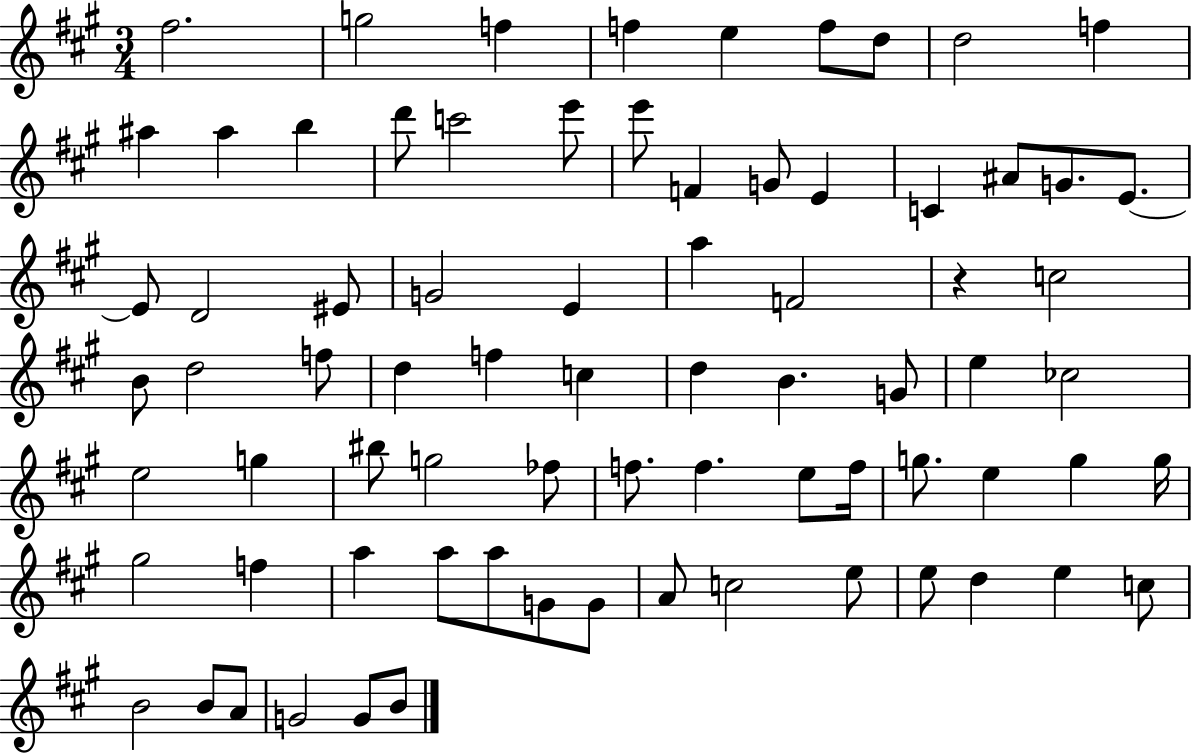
{
  \clef treble
  \numericTimeSignature
  \time 3/4
  \key a \major
  fis''2. | g''2 f''4 | f''4 e''4 f''8 d''8 | d''2 f''4 | \break ais''4 ais''4 b''4 | d'''8 c'''2 e'''8 | e'''8 f'4 g'8 e'4 | c'4 ais'8 g'8. e'8.~ | \break e'8 d'2 eis'8 | g'2 e'4 | a''4 f'2 | r4 c''2 | \break b'8 d''2 f''8 | d''4 f''4 c''4 | d''4 b'4. g'8 | e''4 ces''2 | \break e''2 g''4 | bis''8 g''2 fes''8 | f''8. f''4. e''8 f''16 | g''8. e''4 g''4 g''16 | \break gis''2 f''4 | a''4 a''8 a''8 g'8 g'8 | a'8 c''2 e''8 | e''8 d''4 e''4 c''8 | \break b'2 b'8 a'8 | g'2 g'8 b'8 | \bar "|."
}